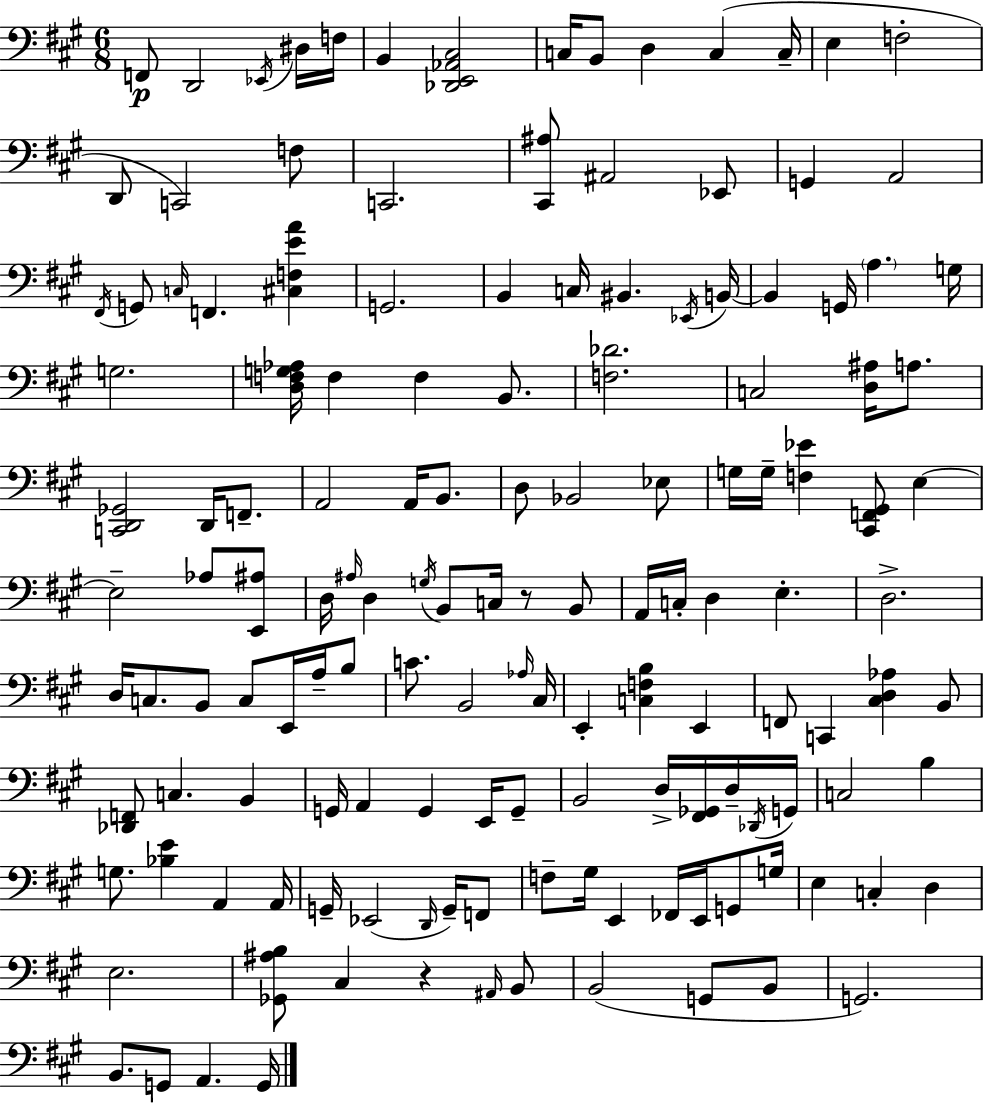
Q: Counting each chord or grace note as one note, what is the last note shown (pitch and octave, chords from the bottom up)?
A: G2